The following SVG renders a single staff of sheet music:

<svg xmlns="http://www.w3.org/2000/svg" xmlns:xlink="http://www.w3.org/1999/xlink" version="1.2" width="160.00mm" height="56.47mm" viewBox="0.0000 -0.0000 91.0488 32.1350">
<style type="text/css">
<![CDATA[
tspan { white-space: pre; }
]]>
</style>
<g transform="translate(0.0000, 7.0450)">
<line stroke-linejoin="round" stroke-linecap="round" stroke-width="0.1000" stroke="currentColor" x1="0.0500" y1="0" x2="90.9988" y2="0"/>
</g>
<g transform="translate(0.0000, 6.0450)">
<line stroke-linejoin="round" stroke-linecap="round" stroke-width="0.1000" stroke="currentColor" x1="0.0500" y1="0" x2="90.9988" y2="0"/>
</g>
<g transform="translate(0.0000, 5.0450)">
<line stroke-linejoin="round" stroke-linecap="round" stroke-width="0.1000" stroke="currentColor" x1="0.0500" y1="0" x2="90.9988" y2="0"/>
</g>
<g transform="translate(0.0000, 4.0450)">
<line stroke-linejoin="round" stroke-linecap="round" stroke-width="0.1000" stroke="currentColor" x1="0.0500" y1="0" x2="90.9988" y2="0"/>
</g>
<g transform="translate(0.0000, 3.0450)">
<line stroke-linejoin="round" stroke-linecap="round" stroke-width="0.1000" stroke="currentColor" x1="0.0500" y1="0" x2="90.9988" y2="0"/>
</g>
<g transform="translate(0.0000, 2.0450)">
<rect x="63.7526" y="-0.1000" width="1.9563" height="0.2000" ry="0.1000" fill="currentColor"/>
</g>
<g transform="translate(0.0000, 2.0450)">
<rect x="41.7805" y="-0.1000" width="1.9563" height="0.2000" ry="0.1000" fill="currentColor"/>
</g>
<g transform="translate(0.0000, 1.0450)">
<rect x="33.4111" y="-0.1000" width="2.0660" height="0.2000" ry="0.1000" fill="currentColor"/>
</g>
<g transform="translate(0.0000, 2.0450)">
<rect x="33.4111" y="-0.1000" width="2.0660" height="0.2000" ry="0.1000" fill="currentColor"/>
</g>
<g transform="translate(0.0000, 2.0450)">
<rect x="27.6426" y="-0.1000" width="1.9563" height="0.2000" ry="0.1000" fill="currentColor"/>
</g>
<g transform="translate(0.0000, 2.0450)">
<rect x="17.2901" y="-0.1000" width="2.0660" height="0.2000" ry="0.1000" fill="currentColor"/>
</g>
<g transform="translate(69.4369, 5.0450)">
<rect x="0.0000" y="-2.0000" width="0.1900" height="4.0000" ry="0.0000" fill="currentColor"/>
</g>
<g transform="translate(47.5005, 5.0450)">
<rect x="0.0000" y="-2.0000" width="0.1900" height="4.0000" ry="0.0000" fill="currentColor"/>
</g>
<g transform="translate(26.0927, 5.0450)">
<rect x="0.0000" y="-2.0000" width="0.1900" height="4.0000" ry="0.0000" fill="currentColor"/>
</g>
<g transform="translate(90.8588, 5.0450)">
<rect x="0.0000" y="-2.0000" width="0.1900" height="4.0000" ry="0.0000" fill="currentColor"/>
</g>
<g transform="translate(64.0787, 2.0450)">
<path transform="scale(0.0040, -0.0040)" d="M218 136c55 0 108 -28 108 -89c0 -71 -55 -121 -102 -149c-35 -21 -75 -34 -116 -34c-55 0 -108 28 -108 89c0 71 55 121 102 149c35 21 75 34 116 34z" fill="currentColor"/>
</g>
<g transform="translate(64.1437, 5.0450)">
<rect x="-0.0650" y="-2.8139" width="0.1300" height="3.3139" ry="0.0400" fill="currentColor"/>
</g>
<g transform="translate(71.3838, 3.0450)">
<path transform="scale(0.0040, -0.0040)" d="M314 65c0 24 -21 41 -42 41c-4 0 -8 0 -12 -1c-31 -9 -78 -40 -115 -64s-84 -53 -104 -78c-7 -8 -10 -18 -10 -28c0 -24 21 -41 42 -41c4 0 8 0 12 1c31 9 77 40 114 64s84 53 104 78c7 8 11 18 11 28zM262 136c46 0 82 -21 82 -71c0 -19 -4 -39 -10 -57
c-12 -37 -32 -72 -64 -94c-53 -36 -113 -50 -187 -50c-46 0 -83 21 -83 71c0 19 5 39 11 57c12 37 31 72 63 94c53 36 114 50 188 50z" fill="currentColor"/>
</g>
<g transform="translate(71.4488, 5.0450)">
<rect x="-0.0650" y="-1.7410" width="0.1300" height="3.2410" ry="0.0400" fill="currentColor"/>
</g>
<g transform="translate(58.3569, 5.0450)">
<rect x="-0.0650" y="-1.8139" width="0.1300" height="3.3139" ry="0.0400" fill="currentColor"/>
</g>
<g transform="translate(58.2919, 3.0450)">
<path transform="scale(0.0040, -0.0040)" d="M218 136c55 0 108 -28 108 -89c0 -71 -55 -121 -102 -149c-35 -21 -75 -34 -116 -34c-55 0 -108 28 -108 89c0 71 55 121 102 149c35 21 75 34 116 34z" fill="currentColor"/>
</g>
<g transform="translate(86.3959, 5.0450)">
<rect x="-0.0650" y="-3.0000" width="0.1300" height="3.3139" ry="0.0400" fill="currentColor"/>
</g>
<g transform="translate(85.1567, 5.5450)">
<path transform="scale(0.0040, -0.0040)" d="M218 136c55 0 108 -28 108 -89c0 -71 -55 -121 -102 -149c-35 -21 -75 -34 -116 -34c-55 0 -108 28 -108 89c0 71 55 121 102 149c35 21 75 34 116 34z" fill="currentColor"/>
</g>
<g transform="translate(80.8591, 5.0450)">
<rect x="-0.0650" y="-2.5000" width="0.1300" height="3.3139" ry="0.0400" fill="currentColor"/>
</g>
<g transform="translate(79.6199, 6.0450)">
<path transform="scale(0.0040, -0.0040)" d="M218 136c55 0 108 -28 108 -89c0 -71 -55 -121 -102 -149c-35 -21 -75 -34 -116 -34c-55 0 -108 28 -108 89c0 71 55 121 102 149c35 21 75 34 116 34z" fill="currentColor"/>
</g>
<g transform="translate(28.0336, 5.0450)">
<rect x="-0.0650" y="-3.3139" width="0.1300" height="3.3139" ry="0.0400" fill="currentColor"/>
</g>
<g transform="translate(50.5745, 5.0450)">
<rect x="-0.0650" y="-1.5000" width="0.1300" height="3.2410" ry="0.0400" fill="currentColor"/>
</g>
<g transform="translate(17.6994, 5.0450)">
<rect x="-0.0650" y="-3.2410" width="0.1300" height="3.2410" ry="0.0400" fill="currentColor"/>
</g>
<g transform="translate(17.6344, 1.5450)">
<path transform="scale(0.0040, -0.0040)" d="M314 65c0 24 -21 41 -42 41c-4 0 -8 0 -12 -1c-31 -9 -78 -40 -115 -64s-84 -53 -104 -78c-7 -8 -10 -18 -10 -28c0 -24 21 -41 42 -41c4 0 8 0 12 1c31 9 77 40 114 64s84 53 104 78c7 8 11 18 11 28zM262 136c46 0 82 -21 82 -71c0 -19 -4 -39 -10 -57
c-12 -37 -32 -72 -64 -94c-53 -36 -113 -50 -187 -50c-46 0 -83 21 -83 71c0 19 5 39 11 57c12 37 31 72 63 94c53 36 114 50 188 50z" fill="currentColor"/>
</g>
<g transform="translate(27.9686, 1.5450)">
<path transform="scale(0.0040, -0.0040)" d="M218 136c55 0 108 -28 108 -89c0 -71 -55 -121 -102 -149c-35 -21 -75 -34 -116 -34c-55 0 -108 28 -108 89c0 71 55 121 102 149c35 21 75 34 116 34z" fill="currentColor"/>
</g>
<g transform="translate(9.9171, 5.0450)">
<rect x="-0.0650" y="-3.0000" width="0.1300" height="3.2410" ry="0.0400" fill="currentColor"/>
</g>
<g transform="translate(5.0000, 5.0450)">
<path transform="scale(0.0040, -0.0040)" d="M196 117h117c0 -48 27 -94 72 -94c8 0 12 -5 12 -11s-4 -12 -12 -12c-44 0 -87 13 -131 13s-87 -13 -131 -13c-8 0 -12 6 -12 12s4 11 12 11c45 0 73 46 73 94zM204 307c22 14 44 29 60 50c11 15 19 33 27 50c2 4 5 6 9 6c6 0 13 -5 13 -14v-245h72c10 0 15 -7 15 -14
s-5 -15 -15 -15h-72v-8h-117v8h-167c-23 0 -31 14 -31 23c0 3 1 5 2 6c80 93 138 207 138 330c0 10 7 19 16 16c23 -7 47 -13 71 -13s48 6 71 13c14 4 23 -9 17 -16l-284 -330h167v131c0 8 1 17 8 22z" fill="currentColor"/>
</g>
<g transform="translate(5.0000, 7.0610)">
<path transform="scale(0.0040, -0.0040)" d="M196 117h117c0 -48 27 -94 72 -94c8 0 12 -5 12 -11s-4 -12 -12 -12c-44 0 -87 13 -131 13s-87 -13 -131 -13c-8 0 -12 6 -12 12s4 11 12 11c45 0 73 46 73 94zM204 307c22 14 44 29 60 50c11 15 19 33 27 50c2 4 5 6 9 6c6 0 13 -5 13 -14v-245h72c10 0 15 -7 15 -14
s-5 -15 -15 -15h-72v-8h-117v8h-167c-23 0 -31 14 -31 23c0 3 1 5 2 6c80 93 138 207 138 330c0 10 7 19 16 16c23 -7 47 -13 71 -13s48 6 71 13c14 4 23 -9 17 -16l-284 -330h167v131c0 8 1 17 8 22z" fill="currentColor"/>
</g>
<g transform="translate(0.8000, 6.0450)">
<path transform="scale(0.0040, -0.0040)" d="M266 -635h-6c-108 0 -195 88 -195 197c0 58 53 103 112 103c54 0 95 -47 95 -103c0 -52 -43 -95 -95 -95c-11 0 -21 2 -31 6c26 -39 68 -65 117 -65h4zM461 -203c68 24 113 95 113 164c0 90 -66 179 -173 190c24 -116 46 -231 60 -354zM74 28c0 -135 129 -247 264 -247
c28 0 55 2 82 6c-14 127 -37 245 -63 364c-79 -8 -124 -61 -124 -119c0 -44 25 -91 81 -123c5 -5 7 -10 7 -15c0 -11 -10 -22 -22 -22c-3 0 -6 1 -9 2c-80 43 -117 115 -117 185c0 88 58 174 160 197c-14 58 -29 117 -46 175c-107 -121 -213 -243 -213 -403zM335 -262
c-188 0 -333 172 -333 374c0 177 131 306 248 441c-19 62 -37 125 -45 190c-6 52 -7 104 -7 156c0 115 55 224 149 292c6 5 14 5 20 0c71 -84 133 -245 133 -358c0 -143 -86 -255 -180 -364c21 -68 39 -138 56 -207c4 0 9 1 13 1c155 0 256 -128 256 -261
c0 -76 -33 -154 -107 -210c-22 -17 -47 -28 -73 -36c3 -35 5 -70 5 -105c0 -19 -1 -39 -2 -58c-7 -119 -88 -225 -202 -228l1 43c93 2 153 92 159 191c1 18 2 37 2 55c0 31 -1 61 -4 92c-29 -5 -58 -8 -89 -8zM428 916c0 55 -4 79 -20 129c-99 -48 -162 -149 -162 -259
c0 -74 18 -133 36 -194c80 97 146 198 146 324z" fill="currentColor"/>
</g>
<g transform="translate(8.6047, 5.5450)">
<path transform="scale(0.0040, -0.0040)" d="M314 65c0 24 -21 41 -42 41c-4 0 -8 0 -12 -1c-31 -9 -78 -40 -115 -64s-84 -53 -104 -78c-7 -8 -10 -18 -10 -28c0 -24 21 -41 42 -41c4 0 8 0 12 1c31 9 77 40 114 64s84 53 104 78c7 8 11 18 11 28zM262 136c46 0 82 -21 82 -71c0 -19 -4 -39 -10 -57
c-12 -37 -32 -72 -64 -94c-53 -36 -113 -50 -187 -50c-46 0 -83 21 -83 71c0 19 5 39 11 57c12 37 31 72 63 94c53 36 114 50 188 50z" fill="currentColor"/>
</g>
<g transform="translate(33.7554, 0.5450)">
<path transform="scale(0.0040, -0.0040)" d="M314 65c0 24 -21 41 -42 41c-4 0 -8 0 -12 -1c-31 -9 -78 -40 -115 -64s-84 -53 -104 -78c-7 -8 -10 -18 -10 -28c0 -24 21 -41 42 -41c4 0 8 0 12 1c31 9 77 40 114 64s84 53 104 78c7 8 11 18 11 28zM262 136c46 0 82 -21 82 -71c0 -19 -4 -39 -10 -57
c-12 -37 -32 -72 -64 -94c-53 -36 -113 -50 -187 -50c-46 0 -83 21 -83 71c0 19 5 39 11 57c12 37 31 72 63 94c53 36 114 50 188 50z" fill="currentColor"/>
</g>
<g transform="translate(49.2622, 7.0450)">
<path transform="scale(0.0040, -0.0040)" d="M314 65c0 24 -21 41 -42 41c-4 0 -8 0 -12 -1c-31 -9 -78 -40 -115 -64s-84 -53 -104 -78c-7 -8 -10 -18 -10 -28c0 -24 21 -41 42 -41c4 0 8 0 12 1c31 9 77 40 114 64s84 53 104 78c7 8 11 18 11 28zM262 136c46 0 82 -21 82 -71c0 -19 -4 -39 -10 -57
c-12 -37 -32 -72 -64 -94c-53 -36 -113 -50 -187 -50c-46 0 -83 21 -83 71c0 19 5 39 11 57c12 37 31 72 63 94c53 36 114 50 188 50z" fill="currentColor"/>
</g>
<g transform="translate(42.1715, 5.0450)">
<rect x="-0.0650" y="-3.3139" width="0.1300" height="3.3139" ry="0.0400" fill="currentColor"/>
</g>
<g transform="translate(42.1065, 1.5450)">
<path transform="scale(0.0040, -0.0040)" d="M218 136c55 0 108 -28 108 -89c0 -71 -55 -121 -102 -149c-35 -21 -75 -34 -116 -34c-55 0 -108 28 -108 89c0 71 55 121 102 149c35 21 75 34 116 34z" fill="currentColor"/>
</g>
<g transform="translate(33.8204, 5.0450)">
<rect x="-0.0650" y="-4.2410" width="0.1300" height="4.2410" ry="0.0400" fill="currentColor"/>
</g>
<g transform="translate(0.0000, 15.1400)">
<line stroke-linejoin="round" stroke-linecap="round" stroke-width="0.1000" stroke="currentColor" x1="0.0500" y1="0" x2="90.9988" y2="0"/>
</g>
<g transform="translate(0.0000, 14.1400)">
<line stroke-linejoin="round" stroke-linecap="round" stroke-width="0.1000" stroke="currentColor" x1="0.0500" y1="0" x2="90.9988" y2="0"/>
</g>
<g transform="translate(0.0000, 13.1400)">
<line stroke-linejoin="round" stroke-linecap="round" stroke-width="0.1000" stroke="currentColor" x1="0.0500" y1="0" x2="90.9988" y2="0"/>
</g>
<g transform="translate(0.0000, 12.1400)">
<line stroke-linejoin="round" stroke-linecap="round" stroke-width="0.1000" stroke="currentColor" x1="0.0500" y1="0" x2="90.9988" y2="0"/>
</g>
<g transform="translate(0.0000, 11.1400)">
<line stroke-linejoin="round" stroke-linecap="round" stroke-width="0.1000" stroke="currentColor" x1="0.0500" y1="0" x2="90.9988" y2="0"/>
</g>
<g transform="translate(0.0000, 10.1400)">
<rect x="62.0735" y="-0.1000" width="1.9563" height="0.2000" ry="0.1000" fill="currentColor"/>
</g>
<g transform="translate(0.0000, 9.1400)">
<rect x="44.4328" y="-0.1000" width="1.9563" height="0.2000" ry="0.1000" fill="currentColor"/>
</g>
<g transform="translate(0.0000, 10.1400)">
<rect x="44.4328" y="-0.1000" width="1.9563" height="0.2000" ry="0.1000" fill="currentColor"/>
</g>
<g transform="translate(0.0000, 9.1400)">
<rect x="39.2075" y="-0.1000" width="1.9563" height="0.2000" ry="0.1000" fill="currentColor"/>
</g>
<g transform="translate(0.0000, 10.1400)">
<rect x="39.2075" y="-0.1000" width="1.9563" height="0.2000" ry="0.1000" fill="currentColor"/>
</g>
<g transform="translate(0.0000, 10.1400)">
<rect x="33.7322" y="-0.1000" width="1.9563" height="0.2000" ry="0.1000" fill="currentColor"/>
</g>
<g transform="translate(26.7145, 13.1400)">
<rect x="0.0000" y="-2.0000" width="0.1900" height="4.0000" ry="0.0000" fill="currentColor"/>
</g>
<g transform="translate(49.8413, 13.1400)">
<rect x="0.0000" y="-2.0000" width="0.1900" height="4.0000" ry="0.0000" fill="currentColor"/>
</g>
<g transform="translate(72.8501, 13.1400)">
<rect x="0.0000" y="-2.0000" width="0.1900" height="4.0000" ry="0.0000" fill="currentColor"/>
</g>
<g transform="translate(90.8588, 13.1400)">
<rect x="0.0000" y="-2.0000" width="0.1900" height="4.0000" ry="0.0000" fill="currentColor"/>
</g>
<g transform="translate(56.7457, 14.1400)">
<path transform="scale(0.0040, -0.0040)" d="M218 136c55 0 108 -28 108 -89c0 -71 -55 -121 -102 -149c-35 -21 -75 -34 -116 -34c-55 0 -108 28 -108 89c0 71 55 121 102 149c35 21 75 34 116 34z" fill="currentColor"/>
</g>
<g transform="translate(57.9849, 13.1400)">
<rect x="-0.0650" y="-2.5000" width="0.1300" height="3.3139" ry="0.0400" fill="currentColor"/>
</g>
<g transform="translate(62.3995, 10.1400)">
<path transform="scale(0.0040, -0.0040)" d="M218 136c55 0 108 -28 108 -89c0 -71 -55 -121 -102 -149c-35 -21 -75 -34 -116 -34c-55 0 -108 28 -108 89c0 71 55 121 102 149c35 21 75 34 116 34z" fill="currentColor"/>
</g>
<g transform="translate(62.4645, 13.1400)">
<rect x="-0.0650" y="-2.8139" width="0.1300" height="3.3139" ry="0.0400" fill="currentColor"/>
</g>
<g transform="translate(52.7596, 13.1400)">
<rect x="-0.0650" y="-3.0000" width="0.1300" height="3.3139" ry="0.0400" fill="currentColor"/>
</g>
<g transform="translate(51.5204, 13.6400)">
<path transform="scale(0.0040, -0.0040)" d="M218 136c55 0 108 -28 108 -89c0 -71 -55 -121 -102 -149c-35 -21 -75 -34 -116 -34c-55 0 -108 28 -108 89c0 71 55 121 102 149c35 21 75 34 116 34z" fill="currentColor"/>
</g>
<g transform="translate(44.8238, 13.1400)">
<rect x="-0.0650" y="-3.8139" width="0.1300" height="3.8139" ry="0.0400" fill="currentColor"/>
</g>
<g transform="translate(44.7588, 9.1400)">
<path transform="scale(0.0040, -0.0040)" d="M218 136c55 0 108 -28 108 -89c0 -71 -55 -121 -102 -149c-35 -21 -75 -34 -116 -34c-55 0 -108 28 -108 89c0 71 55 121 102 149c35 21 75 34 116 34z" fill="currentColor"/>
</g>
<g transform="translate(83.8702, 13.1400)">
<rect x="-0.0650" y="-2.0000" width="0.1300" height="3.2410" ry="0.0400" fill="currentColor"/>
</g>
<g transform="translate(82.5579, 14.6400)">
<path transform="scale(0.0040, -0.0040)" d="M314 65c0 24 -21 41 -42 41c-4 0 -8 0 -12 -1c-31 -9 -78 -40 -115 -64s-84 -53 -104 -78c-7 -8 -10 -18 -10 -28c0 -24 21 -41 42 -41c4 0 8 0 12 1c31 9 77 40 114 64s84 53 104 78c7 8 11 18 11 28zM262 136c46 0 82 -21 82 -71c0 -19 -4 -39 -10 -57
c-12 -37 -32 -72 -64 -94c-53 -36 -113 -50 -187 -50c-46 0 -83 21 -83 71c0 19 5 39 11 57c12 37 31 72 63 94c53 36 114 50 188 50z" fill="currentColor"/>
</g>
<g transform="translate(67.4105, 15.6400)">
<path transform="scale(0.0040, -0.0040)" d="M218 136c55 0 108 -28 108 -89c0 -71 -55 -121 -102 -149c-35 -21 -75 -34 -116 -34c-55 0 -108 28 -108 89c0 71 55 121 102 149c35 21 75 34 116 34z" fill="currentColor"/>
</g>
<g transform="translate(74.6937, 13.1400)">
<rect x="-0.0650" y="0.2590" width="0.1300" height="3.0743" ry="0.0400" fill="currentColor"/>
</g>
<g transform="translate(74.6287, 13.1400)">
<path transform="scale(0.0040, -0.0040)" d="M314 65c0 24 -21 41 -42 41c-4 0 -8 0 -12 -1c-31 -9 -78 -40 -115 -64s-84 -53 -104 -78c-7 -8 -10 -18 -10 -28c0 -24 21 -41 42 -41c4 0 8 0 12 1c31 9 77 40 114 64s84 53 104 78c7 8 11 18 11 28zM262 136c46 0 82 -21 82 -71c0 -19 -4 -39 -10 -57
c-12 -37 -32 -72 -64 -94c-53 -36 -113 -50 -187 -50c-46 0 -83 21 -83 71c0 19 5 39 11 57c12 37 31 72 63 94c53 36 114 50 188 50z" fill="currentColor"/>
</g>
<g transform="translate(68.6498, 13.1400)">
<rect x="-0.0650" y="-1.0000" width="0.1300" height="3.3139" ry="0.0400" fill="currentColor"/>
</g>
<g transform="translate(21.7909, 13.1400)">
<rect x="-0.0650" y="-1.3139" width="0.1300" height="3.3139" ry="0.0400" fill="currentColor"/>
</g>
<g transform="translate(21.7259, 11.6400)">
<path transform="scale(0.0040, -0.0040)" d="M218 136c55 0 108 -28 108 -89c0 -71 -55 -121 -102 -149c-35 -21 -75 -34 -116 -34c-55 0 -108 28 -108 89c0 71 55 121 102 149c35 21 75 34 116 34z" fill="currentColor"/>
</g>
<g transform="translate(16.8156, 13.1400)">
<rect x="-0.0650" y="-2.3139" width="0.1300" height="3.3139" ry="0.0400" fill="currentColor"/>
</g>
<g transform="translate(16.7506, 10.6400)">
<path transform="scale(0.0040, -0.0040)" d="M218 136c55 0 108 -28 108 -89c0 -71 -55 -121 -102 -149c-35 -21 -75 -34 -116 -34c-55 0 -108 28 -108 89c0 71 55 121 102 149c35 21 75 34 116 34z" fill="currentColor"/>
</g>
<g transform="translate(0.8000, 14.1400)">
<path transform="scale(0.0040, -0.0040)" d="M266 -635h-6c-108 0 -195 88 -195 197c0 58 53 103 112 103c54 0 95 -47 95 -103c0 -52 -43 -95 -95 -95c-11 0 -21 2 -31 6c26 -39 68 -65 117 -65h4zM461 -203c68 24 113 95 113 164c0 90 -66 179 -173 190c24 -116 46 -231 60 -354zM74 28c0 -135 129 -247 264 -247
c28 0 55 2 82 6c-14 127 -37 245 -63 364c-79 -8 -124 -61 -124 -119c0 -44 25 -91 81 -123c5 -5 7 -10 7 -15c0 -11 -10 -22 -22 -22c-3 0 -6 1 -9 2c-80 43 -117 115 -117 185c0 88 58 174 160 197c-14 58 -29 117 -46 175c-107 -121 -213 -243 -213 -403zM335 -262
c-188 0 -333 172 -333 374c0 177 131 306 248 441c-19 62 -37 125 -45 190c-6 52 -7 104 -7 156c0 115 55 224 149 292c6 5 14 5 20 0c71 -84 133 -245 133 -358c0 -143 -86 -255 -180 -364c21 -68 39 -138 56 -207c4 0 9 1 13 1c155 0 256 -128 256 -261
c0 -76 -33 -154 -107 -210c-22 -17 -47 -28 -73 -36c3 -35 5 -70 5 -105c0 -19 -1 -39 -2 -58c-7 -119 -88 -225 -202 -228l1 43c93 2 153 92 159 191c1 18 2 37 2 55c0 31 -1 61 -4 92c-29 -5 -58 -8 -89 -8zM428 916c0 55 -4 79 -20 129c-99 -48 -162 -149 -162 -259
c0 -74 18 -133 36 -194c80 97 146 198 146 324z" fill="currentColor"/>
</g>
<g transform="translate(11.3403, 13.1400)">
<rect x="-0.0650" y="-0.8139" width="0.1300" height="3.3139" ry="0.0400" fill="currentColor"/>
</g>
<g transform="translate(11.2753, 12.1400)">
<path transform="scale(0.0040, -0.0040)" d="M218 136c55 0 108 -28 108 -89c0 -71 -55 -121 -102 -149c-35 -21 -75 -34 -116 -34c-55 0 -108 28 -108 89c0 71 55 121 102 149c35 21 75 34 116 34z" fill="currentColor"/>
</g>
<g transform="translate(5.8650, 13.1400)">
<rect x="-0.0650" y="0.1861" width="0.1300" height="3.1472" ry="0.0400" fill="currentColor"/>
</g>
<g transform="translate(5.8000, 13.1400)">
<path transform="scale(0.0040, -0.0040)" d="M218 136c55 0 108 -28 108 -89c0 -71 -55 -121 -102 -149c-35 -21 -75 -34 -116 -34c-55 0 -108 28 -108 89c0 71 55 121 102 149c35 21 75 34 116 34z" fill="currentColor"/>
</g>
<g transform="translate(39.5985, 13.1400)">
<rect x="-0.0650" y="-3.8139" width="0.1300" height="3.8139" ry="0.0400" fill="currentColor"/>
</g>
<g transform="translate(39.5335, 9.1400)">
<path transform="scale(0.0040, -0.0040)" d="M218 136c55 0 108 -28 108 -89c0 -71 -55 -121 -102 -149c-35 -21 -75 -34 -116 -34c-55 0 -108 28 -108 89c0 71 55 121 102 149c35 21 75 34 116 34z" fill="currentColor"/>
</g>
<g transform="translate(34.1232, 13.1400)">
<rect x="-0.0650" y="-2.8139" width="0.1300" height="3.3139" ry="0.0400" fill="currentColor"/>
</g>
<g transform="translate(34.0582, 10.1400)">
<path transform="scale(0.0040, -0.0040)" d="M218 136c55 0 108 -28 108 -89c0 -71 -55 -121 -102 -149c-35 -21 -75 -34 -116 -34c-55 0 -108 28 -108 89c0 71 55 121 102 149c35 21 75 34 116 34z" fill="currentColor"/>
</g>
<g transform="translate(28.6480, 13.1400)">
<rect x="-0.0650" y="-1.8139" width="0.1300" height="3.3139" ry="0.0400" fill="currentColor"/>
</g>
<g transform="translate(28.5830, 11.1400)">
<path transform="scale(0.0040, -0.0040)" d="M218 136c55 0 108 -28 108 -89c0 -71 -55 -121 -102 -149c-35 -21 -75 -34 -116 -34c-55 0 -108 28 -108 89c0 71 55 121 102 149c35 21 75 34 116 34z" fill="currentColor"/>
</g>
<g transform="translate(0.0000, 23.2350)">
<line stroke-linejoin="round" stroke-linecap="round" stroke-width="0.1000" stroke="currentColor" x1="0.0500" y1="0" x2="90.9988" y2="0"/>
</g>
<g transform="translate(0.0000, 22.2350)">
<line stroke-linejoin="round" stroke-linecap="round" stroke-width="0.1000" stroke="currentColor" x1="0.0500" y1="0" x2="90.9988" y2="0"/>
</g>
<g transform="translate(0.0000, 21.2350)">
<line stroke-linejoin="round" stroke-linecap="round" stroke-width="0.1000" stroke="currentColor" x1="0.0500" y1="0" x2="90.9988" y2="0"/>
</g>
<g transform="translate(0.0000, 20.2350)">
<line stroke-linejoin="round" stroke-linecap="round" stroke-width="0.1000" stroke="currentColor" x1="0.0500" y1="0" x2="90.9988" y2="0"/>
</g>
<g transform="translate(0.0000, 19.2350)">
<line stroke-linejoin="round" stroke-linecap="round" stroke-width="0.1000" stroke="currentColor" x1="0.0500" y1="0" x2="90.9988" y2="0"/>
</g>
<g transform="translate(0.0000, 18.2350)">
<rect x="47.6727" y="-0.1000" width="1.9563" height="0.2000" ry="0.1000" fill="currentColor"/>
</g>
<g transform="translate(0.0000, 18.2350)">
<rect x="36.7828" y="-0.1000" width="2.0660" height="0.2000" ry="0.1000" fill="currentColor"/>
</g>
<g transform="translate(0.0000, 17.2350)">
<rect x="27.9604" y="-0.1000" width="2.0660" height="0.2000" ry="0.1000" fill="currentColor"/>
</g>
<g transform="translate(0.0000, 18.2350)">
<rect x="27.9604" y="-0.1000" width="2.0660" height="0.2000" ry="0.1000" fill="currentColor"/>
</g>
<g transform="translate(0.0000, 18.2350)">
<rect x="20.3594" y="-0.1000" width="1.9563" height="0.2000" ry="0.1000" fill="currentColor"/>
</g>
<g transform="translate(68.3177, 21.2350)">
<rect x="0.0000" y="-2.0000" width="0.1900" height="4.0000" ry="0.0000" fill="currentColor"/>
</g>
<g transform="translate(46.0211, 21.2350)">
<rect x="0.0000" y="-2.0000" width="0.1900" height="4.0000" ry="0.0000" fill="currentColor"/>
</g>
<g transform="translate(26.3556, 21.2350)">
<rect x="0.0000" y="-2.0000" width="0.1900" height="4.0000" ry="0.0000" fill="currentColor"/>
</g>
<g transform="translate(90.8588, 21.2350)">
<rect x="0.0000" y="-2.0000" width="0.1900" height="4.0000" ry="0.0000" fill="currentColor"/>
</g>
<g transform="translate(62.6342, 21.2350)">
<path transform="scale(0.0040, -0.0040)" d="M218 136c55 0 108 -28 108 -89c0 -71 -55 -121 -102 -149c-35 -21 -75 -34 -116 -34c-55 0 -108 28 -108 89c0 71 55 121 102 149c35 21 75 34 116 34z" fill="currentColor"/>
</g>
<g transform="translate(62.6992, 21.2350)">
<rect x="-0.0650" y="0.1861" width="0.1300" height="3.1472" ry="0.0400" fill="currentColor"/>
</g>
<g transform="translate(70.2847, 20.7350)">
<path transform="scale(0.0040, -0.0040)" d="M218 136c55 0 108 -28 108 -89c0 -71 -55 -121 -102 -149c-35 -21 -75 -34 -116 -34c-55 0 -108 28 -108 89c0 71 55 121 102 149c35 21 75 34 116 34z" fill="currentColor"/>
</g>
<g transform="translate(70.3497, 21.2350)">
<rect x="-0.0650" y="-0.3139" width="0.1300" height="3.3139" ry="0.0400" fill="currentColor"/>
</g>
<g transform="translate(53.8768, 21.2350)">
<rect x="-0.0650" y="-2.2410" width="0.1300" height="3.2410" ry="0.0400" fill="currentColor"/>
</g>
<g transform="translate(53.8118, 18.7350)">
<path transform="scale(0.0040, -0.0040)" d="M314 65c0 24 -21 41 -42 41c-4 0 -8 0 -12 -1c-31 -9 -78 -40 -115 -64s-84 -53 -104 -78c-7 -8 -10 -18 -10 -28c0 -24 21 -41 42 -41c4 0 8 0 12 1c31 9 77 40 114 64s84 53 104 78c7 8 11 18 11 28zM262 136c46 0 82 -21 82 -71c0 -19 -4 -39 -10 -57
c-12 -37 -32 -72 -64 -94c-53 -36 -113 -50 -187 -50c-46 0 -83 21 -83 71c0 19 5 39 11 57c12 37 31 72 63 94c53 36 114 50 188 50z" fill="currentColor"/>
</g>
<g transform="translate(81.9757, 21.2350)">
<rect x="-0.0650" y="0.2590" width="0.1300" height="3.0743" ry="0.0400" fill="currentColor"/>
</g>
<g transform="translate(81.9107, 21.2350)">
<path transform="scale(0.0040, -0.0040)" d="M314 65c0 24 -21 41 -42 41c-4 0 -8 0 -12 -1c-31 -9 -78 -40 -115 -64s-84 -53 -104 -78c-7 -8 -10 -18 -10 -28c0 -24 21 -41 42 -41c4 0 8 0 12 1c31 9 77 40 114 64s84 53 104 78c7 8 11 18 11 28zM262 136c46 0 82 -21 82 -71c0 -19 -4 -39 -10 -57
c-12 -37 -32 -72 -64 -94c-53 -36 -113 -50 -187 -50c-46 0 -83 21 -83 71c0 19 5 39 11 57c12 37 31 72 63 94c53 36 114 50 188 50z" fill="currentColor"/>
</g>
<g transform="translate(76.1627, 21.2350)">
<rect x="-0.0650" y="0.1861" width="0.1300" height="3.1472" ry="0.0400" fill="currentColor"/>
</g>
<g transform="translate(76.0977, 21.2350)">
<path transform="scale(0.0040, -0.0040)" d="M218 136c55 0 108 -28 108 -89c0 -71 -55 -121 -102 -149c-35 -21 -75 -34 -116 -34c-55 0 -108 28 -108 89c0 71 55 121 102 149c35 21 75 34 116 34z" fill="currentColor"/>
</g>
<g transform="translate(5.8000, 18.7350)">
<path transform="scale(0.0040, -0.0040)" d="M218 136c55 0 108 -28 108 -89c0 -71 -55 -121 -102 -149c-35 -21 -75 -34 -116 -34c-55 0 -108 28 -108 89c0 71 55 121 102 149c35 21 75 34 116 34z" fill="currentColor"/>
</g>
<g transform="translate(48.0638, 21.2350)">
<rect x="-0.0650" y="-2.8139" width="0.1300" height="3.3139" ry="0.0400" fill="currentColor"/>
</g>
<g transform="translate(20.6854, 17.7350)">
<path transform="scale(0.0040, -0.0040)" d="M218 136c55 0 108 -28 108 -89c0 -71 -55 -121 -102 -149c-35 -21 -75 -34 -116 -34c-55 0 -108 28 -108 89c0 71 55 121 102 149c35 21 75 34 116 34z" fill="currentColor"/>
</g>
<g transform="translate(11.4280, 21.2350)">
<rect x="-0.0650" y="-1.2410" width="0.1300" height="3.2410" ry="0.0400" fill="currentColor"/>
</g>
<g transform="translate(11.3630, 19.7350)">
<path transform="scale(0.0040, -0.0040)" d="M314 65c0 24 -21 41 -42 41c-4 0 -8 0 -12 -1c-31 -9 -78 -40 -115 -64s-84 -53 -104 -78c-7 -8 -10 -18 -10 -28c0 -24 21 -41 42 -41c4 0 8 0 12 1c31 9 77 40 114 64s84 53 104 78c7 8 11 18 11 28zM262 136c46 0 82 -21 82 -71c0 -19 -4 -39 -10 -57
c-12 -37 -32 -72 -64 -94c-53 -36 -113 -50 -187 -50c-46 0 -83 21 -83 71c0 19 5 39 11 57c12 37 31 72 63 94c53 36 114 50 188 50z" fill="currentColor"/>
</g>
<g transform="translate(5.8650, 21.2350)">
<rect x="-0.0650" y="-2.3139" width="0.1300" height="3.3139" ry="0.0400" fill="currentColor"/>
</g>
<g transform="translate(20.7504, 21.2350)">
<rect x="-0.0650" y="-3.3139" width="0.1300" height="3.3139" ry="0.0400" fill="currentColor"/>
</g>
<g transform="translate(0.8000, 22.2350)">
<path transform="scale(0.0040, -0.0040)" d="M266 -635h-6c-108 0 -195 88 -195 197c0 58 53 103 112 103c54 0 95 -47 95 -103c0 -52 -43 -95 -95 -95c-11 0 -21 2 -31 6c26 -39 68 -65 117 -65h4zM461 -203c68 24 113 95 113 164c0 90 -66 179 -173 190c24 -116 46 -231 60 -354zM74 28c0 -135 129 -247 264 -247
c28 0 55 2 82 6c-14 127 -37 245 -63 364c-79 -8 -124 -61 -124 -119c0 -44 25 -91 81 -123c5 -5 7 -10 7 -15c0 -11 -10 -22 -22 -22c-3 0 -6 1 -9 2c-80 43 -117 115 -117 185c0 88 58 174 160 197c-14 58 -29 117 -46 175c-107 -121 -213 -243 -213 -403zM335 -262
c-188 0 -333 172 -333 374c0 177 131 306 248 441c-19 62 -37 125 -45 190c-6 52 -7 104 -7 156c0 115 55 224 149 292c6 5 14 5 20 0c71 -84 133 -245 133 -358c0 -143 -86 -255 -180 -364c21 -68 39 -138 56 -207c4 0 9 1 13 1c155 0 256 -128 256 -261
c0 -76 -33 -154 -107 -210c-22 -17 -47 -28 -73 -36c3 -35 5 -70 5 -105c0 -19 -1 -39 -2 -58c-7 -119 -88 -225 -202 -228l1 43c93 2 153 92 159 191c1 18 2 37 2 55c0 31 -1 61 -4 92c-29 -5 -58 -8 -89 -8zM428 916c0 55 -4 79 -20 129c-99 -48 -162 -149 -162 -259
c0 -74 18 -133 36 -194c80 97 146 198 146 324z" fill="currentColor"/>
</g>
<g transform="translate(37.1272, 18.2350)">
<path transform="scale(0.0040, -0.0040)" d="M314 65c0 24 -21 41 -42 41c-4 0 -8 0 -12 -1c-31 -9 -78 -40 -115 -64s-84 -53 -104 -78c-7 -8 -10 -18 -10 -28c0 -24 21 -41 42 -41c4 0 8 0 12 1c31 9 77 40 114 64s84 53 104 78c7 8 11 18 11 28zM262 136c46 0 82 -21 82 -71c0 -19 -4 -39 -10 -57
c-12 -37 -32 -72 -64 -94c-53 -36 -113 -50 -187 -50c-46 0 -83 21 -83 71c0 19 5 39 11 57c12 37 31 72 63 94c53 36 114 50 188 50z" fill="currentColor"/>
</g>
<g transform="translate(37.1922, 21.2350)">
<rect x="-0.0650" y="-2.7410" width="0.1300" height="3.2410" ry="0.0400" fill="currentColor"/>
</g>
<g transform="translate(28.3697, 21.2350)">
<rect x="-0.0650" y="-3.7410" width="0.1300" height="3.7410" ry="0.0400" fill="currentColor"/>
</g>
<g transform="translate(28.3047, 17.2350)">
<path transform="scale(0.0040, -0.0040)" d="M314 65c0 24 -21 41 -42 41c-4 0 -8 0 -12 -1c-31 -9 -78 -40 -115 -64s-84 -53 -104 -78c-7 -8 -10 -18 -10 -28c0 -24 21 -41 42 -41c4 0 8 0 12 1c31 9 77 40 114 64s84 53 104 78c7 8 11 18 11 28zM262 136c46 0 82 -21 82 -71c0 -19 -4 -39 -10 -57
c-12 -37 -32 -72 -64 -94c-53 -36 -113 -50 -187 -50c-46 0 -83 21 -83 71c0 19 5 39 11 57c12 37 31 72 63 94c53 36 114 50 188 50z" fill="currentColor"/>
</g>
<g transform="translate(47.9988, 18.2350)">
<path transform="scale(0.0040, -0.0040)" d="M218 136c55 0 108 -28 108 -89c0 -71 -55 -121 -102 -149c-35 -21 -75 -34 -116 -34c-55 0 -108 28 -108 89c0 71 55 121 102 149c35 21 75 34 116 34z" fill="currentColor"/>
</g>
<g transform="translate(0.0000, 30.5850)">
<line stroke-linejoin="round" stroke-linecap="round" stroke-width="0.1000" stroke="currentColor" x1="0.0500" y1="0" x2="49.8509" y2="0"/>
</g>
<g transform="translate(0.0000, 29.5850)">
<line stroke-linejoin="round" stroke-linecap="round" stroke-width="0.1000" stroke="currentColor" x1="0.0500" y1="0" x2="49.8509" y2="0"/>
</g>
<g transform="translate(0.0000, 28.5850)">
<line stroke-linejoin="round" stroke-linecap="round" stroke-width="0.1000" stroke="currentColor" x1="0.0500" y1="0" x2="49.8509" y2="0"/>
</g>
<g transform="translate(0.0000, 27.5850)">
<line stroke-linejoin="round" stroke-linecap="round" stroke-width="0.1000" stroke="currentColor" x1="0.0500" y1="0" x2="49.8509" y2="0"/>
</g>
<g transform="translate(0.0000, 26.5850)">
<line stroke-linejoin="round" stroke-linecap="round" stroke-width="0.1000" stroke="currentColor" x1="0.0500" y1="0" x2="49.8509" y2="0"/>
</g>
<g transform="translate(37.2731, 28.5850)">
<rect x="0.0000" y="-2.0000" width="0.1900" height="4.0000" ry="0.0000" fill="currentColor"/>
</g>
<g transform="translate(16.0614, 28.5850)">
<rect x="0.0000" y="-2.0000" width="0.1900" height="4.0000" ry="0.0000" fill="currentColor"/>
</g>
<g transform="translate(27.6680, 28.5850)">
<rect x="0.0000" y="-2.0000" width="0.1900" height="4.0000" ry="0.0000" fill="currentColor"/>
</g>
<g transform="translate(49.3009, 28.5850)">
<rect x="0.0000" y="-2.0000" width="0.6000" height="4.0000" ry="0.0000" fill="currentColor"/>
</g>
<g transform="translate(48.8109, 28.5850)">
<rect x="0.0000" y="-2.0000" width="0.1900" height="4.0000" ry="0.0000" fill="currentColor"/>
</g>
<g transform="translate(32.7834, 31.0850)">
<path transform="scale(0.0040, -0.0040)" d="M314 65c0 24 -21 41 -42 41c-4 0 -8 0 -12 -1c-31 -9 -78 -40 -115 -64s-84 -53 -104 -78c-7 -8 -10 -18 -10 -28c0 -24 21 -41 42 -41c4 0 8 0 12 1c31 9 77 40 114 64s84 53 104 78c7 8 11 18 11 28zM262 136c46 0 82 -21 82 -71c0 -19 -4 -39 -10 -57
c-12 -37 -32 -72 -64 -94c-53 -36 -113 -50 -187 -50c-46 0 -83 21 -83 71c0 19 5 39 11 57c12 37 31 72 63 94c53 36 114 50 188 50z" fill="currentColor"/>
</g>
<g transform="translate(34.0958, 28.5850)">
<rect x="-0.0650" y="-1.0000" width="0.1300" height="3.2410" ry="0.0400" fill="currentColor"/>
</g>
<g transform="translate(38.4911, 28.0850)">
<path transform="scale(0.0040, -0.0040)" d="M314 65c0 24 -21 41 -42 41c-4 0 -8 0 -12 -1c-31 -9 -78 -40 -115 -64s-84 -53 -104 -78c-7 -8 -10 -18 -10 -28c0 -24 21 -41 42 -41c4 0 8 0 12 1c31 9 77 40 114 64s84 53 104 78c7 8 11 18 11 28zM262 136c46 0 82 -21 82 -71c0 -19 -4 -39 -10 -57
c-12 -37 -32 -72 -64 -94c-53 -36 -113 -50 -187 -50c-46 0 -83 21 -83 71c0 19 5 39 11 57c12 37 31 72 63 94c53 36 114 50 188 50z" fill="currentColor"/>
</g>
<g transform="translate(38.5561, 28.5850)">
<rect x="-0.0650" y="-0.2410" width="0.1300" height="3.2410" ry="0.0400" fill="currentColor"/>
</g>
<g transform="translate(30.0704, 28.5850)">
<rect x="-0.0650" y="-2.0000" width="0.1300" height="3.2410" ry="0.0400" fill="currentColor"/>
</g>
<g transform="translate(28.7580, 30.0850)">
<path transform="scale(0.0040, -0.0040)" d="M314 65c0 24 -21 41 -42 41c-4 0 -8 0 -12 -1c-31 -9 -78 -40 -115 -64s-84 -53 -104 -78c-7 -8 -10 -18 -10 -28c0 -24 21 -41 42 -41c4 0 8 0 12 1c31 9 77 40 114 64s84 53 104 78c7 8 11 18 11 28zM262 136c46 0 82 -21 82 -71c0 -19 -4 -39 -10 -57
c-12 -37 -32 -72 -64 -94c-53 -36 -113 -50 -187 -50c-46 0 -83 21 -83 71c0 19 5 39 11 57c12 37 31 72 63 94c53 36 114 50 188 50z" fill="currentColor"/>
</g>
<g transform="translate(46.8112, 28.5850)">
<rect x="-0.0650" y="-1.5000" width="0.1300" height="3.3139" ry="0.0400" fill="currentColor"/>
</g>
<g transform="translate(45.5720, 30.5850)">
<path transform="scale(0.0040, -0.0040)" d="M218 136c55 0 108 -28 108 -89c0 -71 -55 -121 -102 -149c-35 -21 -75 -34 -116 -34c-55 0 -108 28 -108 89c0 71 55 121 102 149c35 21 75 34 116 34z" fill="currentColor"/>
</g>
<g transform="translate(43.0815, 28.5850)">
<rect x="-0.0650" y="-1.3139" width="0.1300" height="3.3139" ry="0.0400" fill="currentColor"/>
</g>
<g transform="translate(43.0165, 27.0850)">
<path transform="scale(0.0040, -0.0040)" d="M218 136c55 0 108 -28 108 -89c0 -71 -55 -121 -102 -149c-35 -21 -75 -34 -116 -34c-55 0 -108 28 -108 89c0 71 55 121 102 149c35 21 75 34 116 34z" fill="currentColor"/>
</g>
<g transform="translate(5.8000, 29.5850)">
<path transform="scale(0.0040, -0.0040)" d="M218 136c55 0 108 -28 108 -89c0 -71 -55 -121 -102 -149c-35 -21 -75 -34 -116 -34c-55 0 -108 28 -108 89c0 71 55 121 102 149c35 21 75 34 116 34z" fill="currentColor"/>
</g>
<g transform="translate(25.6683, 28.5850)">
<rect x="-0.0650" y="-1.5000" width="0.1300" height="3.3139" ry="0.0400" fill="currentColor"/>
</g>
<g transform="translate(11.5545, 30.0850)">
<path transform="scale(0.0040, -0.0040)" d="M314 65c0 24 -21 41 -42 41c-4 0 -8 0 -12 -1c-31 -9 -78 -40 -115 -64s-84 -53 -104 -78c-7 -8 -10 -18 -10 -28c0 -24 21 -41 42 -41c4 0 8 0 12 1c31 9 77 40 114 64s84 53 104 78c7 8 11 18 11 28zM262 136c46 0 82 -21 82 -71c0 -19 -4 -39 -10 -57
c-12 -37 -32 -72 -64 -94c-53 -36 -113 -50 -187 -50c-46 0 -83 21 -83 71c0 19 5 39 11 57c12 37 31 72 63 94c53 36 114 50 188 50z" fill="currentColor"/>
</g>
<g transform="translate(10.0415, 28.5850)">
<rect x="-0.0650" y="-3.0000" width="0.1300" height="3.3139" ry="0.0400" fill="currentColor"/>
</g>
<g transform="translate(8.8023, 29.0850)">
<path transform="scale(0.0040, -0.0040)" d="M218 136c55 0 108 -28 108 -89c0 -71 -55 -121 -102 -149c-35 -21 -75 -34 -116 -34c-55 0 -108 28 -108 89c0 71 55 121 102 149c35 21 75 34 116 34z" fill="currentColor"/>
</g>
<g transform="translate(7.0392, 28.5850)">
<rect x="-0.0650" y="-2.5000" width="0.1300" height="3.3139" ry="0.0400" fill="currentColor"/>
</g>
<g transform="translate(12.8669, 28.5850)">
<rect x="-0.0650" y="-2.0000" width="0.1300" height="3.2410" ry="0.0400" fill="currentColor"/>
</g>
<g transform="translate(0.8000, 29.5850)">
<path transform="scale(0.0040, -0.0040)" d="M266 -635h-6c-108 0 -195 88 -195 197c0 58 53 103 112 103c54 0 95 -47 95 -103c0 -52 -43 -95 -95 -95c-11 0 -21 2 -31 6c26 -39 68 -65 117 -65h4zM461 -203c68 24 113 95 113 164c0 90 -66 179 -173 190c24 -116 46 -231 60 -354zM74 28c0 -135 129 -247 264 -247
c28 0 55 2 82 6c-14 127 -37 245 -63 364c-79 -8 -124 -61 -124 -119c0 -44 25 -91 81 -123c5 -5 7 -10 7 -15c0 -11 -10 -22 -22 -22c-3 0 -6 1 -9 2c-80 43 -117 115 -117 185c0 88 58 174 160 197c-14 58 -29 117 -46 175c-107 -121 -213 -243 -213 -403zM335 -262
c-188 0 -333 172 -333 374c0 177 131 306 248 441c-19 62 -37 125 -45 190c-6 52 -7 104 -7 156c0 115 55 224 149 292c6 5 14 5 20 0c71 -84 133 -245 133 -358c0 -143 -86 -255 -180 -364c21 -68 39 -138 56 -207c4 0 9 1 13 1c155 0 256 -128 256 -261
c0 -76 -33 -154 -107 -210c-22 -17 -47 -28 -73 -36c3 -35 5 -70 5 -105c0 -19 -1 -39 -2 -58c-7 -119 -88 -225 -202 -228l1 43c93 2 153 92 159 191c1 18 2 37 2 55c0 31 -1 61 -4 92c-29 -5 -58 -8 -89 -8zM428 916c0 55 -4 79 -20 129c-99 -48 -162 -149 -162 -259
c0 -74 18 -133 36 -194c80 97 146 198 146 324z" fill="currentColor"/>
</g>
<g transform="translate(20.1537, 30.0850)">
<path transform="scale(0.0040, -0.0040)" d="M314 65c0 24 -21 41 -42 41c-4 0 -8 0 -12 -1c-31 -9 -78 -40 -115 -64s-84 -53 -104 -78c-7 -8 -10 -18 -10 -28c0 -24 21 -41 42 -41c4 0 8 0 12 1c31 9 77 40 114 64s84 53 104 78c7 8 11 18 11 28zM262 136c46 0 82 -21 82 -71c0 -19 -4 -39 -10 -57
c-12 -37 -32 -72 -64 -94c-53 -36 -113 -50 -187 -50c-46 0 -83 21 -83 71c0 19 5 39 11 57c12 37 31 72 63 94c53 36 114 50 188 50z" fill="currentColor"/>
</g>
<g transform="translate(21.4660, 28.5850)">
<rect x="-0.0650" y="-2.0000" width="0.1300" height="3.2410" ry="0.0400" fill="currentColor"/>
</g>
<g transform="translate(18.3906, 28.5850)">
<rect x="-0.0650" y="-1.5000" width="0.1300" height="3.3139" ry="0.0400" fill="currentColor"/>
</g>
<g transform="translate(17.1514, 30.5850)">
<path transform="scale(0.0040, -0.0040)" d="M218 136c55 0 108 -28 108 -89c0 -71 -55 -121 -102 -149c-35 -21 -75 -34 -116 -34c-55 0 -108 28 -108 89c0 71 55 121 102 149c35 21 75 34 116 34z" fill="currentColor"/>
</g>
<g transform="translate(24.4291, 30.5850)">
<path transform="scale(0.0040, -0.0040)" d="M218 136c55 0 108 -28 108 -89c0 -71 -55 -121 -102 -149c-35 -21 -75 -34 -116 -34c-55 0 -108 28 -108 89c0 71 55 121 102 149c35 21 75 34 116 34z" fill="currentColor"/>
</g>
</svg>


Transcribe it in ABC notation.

X:1
T:
M:4/4
L:1/8
K:C
A4 b4 | b2 d'4 b2 | E4 f2 a2 | f4 G2 A2 |
B2 d2 g2 e2 | f2 a2 c'2 c'2 | A2 G2 a2 D2 | B4 F4 |
g2 e4 b2 | c'4 a4 | a2 g4 B2 | c2 B2 B4 |
G2 A2 F4 | E2 F4 E2 | F4 D4 | c4 e2 E2 |]